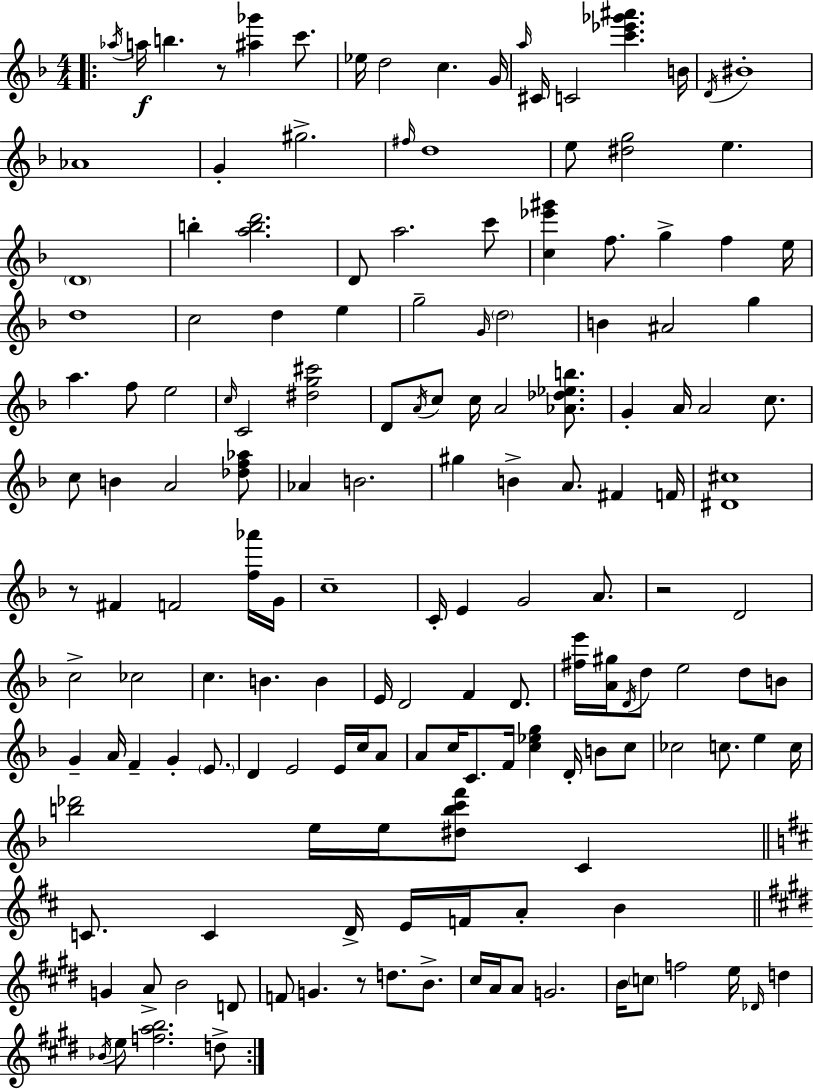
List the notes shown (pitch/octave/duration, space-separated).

{Ab5/s} A5/s B5/q. R/e [A#5,Gb6]/q C6/e. Eb5/s D5/h C5/q. G4/s {A5/s} C#4/s C4/h [C6,Eb6,Gb6,A#6]/q. B4/s {D4/s} B#4/w Ab4/w G4/q G#5/h. {F#5/s} D5/w E5/e [D#5,G5]/h E5/q. D4/w B5/q [A5,B5,D6]/h. D4/e A5/h. C6/e [C5,Eb6,G#6]/q F5/e. G5/q F5/q E5/s D5/w C5/h D5/q E5/q G5/h {G4/s} D5/h B4/q A#4/h G5/q A5/q. F5/e E5/h {C5/s} C4/h [D#5,G5,C#6]/h D4/e {A4/s} C5/e C5/s A4/h [Ab4,Db5,Eb5,B5]/e. G4/q A4/s A4/h C5/e. C5/e B4/q A4/h [Db5,F5,Ab5]/e Ab4/q B4/h. G#5/q B4/q A4/e. F#4/q F4/s [D#4,C#5]/w R/e F#4/q F4/h [F5,Ab6]/s G4/s C5/w C4/s E4/q G4/h A4/e. R/h D4/h C5/h Cb5/h C5/q. B4/q. B4/q E4/s D4/h F4/q D4/e. [F#5,E6]/s [A4,G#5]/s {D4/s} D5/e E5/h D5/e B4/e G4/q A4/s F4/q G4/q E4/e. D4/q E4/h E4/s C5/s A4/e A4/e C5/s C4/e. F4/s [C5,Eb5,G5]/q D4/s B4/e C5/e Cb5/h C5/e. E5/q C5/s [B5,Db6]/h E5/s E5/s [D#5,B5,C6,F6]/e C4/q C4/e. C4/q D4/s E4/s F4/s A4/e B4/q G4/q A4/e B4/h D4/e F4/e G4/q. R/e D5/e. B4/e. C#5/s A4/s A4/e G4/h. B4/s C5/e F5/h E5/s {Db4/s} D5/q {Bb4/s} E5/e [F5,A5,B5]/h. D5/e